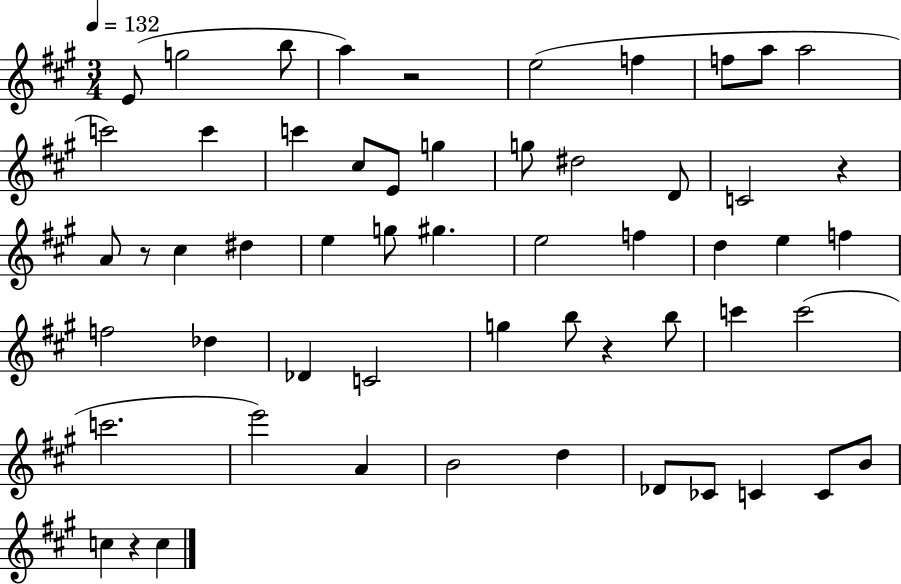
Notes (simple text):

E4/e G5/h B5/e A5/q R/h E5/h F5/q F5/e A5/e A5/h C6/h C6/q C6/q C#5/e E4/e G5/q G5/e D#5/h D4/e C4/h R/q A4/e R/e C#5/q D#5/q E5/q G5/e G#5/q. E5/h F5/q D5/q E5/q F5/q F5/h Db5/q Db4/q C4/h G5/q B5/e R/q B5/e C6/q C6/h C6/h. E6/h A4/q B4/h D5/q Db4/e Cb4/e C4/q C4/e B4/e C5/q R/q C5/q